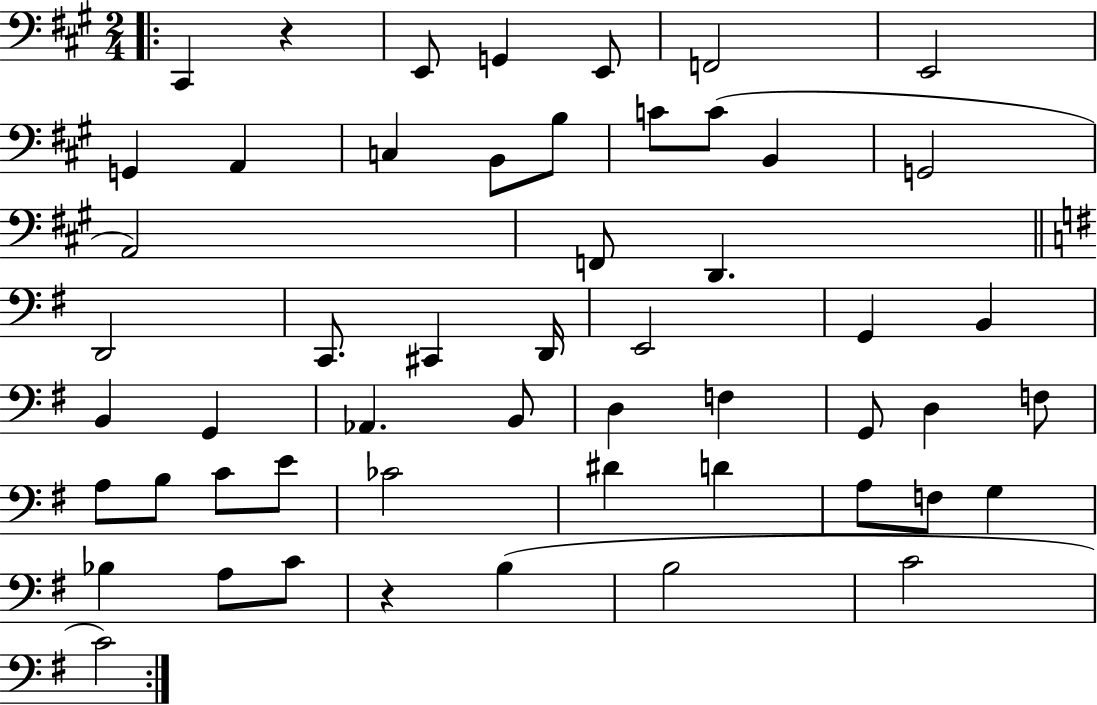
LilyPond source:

{
  \clef bass
  \numericTimeSignature
  \time 2/4
  \key a \major
  \repeat volta 2 { \bar ".|:" cis,4 r4 | e,8 g,4 e,8 | f,2 | e,2 | \break g,4 a,4 | c4 b,8 b8 | c'8 c'8( b,4 | g,2 | \break a,2) | f,8 d,4. | \bar "||" \break \key g \major d,2 | c,8. cis,4 d,16 | e,2 | g,4 b,4 | \break b,4 g,4 | aes,4. b,8 | d4 f4 | g,8 d4 f8 | \break a8 b8 c'8 e'8 | ces'2 | dis'4 d'4 | a8 f8 g4 | \break bes4 a8 c'8 | r4 b4( | b2 | c'2 | \break c'2) | }
}